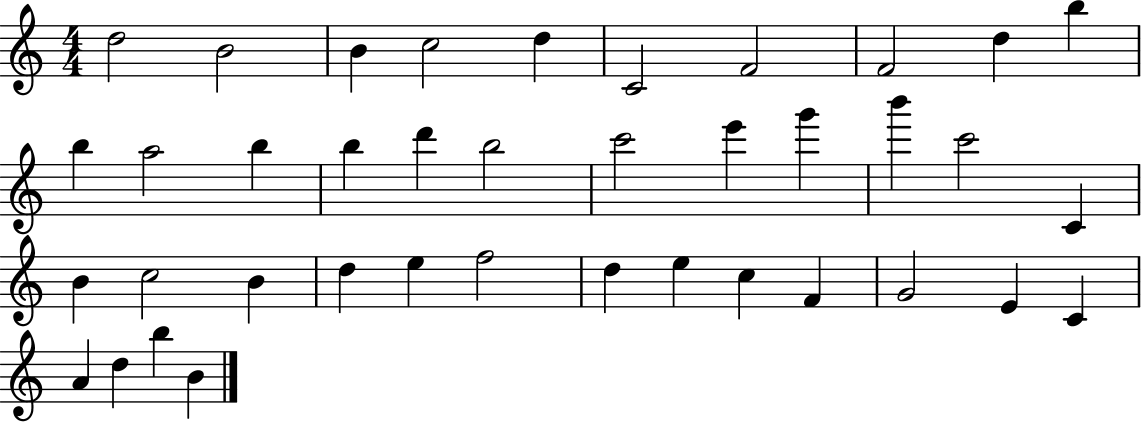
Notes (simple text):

D5/h B4/h B4/q C5/h D5/q C4/h F4/h F4/h D5/q B5/q B5/q A5/h B5/q B5/q D6/q B5/h C6/h E6/q G6/q B6/q C6/h C4/q B4/q C5/h B4/q D5/q E5/q F5/h D5/q E5/q C5/q F4/q G4/h E4/q C4/q A4/q D5/q B5/q B4/q